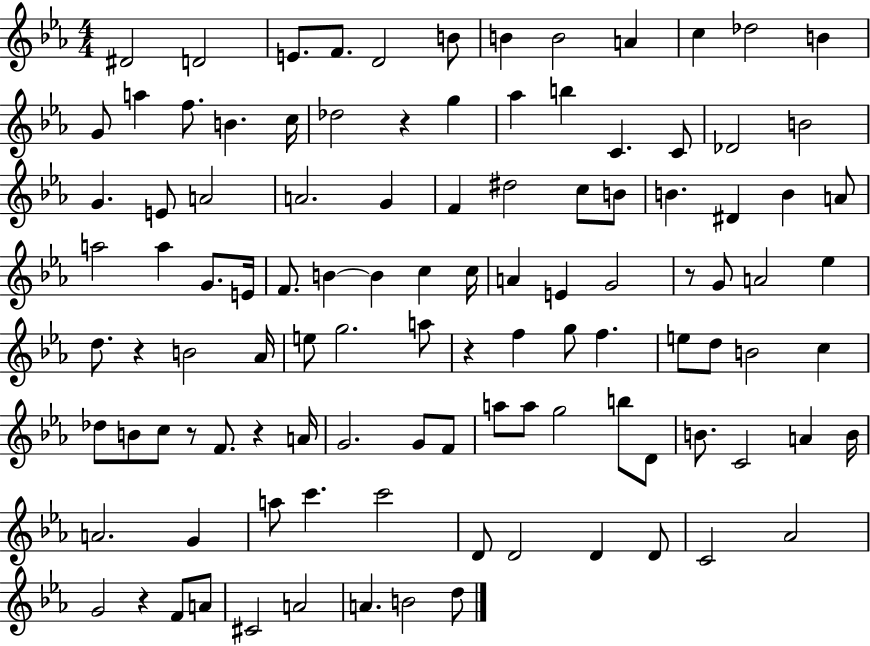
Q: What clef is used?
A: treble